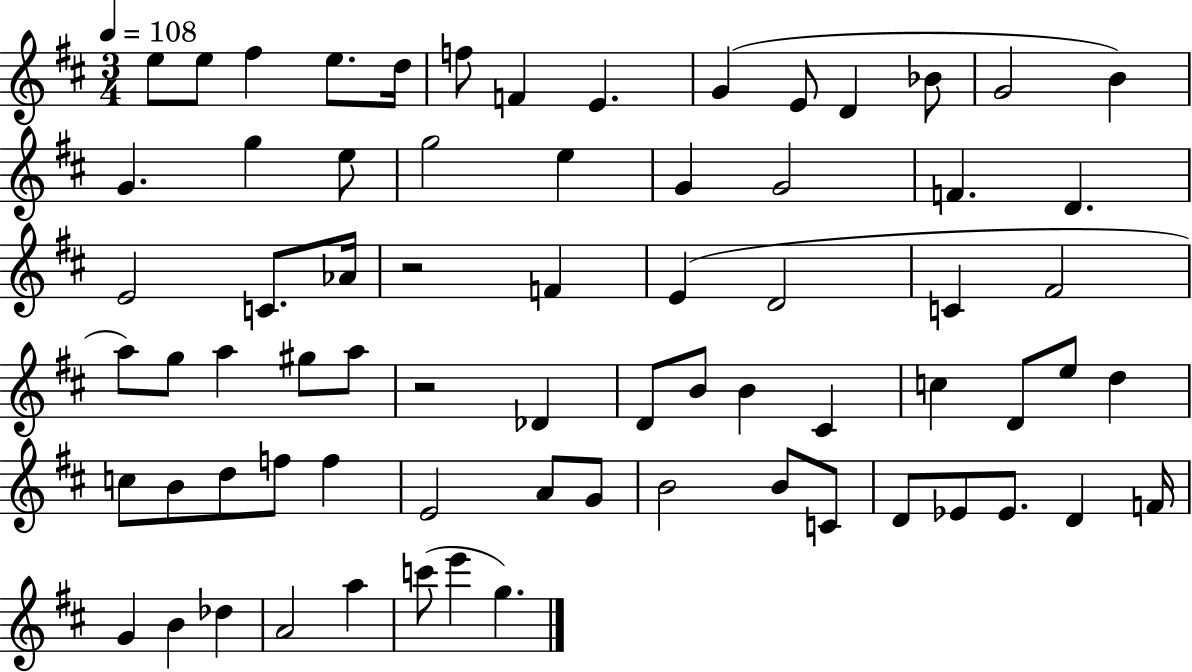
E5/e E5/e F#5/q E5/e. D5/s F5/e F4/q E4/q. G4/q E4/e D4/q Bb4/e G4/h B4/q G4/q. G5/q E5/e G5/h E5/q G4/q G4/h F4/q. D4/q. E4/h C4/e. Ab4/s R/h F4/q E4/q D4/h C4/q F#4/h A5/e G5/e A5/q G#5/e A5/e R/h Db4/q D4/e B4/e B4/q C#4/q C5/q D4/e E5/e D5/q C5/e B4/e D5/e F5/e F5/q E4/h A4/e G4/e B4/h B4/e C4/e D4/e Eb4/e Eb4/e. D4/q F4/s G4/q B4/q Db5/q A4/h A5/q C6/e E6/q G5/q.